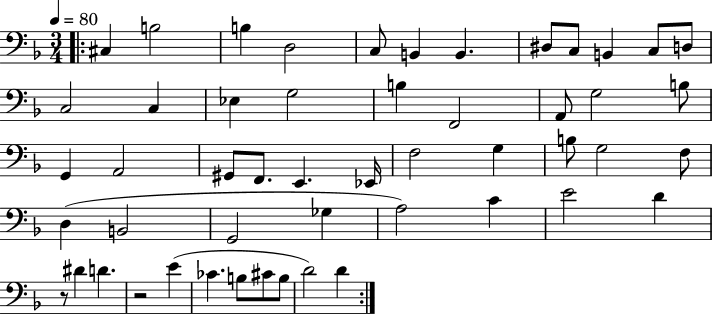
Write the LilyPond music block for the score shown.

{
  \clef bass
  \numericTimeSignature
  \time 3/4
  \key f \major
  \tempo 4 = 80
  \repeat volta 2 { \bar ".|:" cis4 b2 | b4 d2 | c8 b,4 b,4. | dis8 c8 b,4 c8 d8 | \break c2 c4 | ees4 g2 | b4 f,2 | a,8 g2 b8 | \break g,4 a,2 | gis,8 f,8. e,4. ees,16 | f2 g4 | b8 g2 f8 | \break d4( b,2 | g,2 ges4 | a2) c'4 | e'2 d'4 | \break r8 dis'4 d'4. | r2 e'4( | ces'4. b8 cis'8 b8 | d'2) d'4 | \break }
}